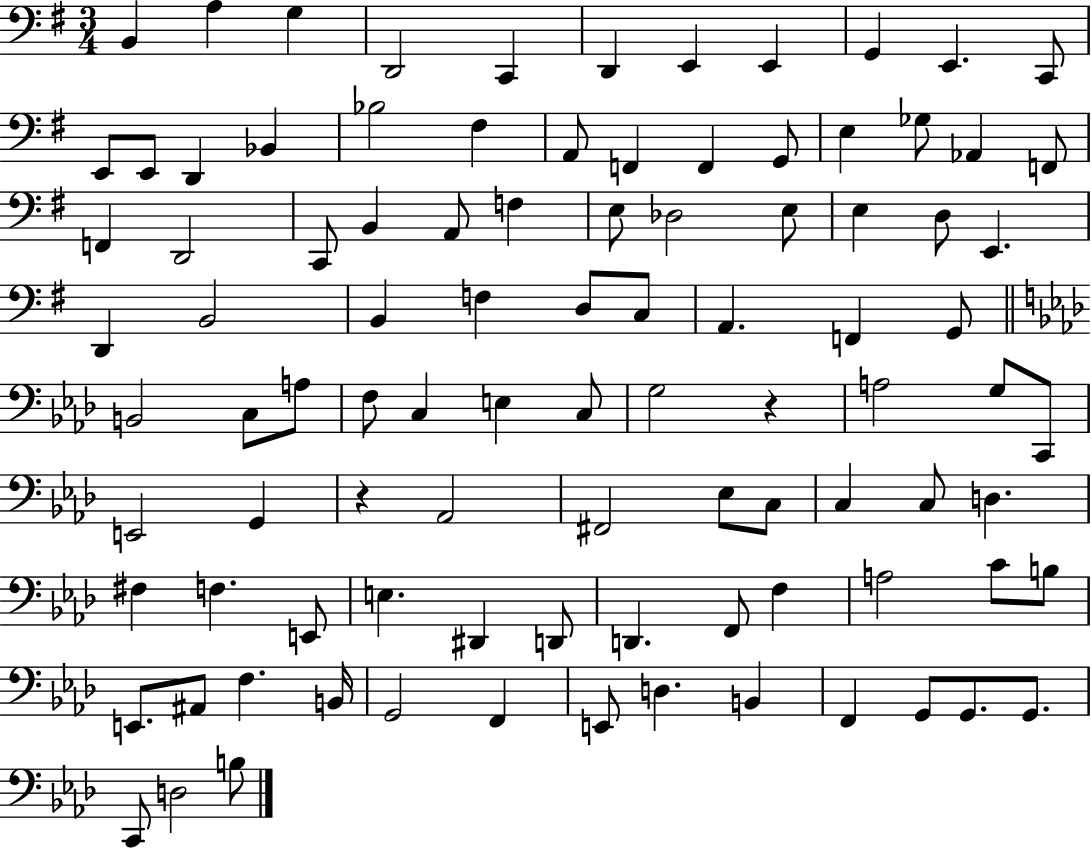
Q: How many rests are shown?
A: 2